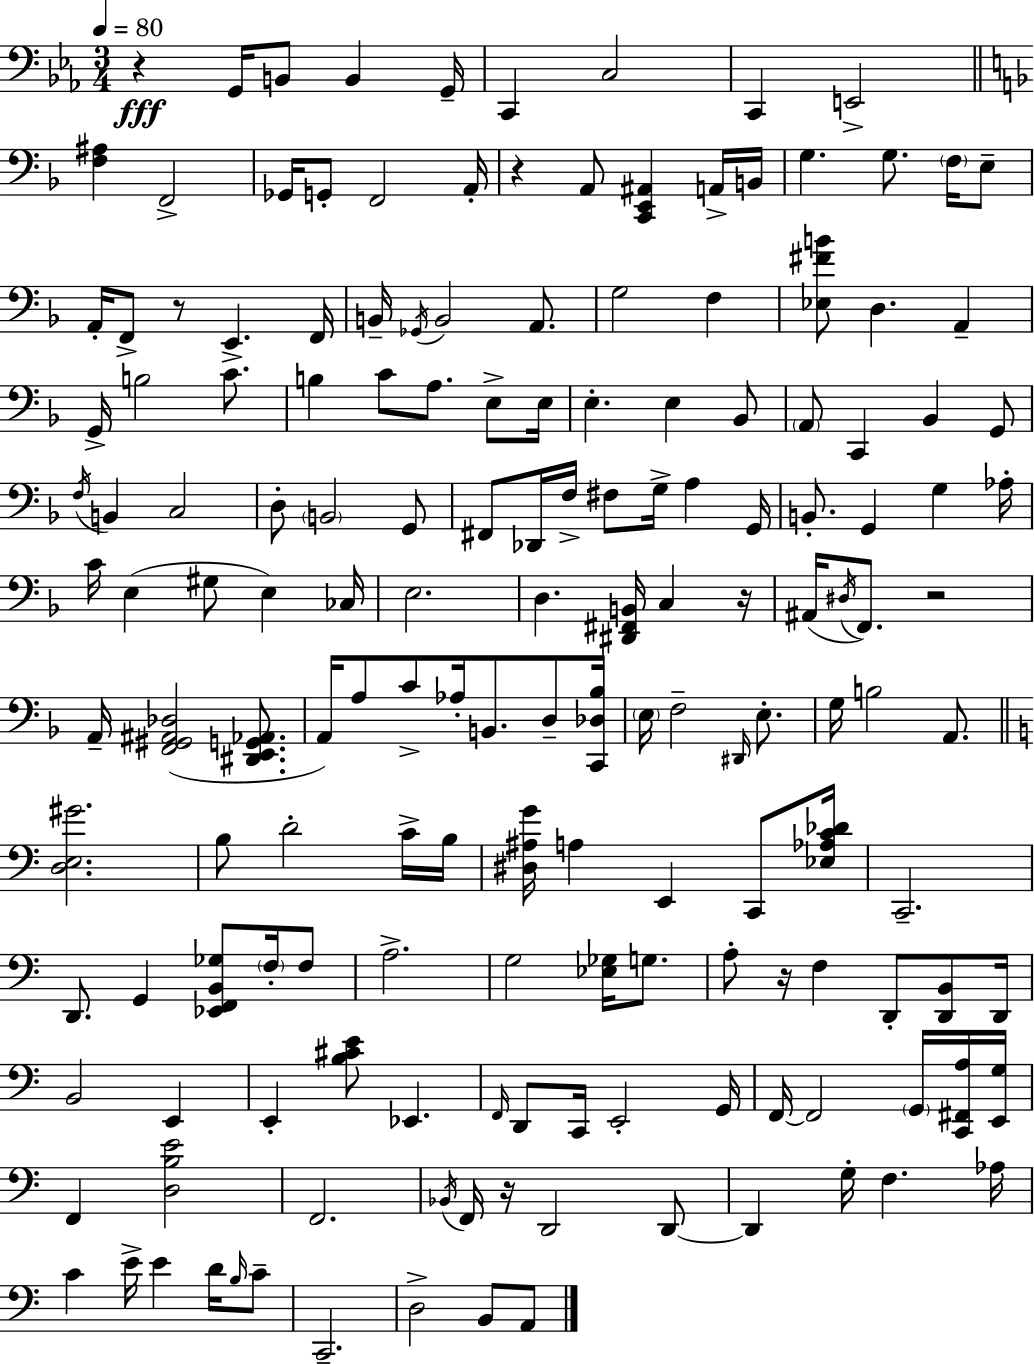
{
  \clef bass
  \numericTimeSignature
  \time 3/4
  \key c \minor
  \tempo 4 = 80
  r4\fff g,16 b,8 b,4 g,16-- | c,4 c2 | c,4 e,2-> | \bar "||" \break \key f \major <f ais>4 f,2-> | ges,16 g,8-. f,2 a,16-. | r4 a,8 <c, e, ais,>4 a,16-> b,16 | g4. g8. \parenthesize f16 e8-- | \break a,16-. f,8-> r8 e,4.-> f,16 | b,16-- \acciaccatura { ges,16 } b,2 a,8. | g2 f4 | <ees fis' b'>8 d4. a,4-- | \break g,16-> b2 c'8. | b4 c'8 a8. e8-> e16 | e4.-. e4 bes,8 | \parenthesize a,8 c,4 bes,4 g,8 | \break \acciaccatura { f16 } b,4 c2 | d8-. \parenthesize b,2 g,8 | fis,8 des,16 f16-> fis8 g16-> a4 g,16 | b,8.-. g,4 g4 aes16-. | \break c'16 e4( gis8 e4) ces16 | e2. | d4. <dis, fis, b,>16 c4 r16 | ais,16( \acciaccatura { dis16 } f,8.) r2 | \break a,16-- <f, gis, ais, des>2( <dis, e, g, aes,>8. | a,16) a8 c'8-> aes16-. b,8. d8-- <c, des bes>16 | \parenthesize e16 f2-- \grace { dis,16 } e8.-. | g16 b2 a,8. | \break \bar "||" \break \key a \minor <d e gis'>2. | b8 d'2-. c'16-> b16 | <dis ais g'>16 a4 e,4 c,8 <ees aes c' des'>16 | c,2.-- | \break d,8. g,4 <ees, f, b, ges>8 \parenthesize f16-. f8 | a2.-> | g2 <ees ges>16 g8. | a8-. r16 f4 d,8-. <d, b,>8 d,16 | \break b,2 e,4 | e,4-. <b cis' e'>8 ees,4. | \grace { f,16 } d,8 c,16 e,2-. g,16 | f,16~ f,2 \parenthesize g,16 <c, fis, a>16 <e, g>16 | \break f,4 <d b e'>2 | f,2. | \acciaccatura { bes,16 } f,16 r16 d,2 d,8~ | d,4 g16-. f4. aes16 | \break c'4 e'16-> e'4 d'16 \grace { b16 } c'8-- | c,2.-- | d2-> b,8 a,8 | \bar "|."
}